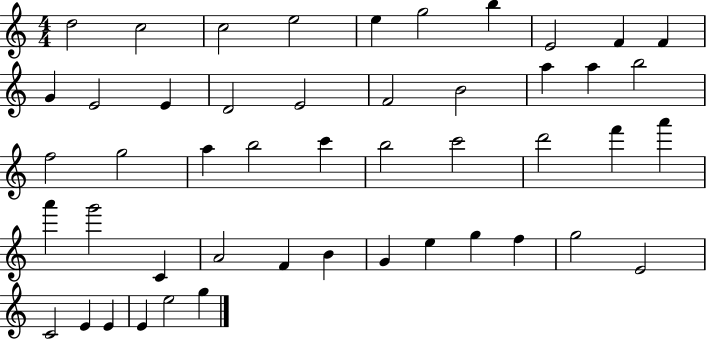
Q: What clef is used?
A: treble